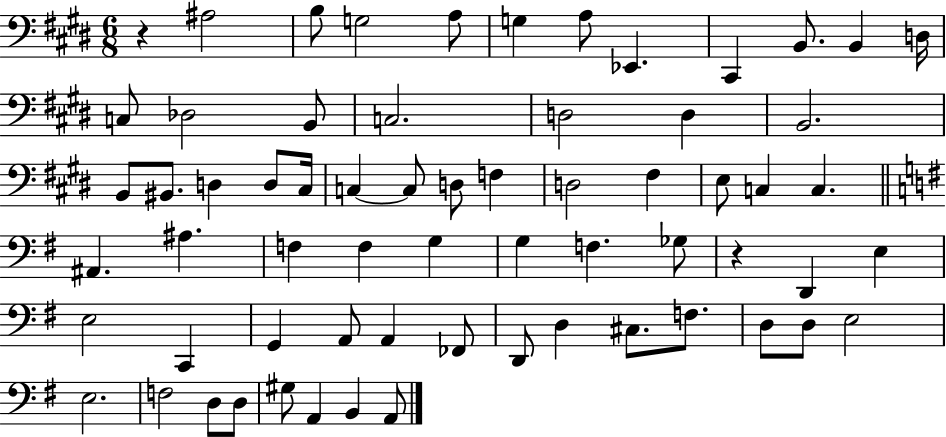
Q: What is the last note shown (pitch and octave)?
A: A2